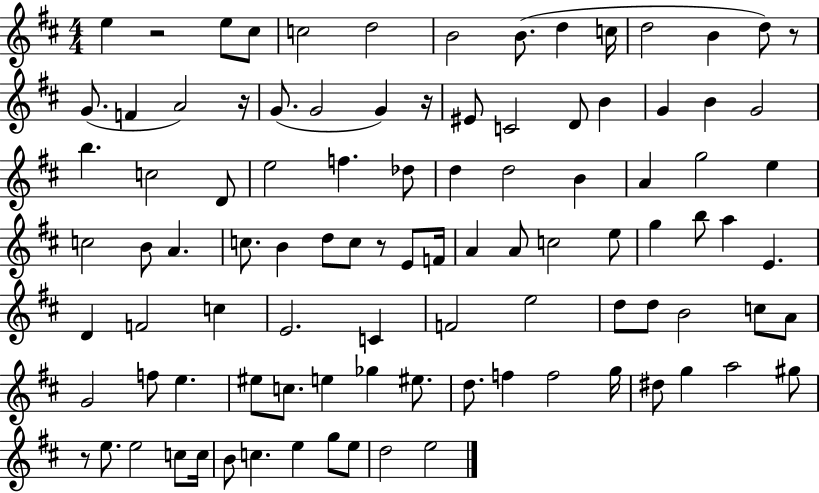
{
  \clef treble
  \numericTimeSignature
  \time 4/4
  \key d \major
  e''4 r2 e''8 cis''8 | c''2 d''2 | b'2 b'8.( d''4 c''16 | d''2 b'4 d''8) r8 | \break g'8.( f'4 a'2) r16 | g'8.( g'2 g'4) r16 | eis'8 c'2 d'8 b'4 | g'4 b'4 g'2 | \break b''4. c''2 d'8 | e''2 f''4. des''8 | d''4 d''2 b'4 | a'4 g''2 e''4 | \break c''2 b'8 a'4. | c''8. b'4 d''8 c''8 r8 e'8 f'16 | a'4 a'8 c''2 e''8 | g''4 b''8 a''4 e'4. | \break d'4 f'2 c''4 | e'2. c'4 | f'2 e''2 | d''8 d''8 b'2 c''8 a'8 | \break g'2 f''8 e''4. | eis''8 c''8. e''4 ges''4 eis''8. | d''8. f''4 f''2 g''16 | dis''8 g''4 a''2 gis''8 | \break r8 e''8. e''2 c''8 c''16 | b'8 c''4. e''4 g''8 e''8 | d''2 e''2 | \bar "|."
}